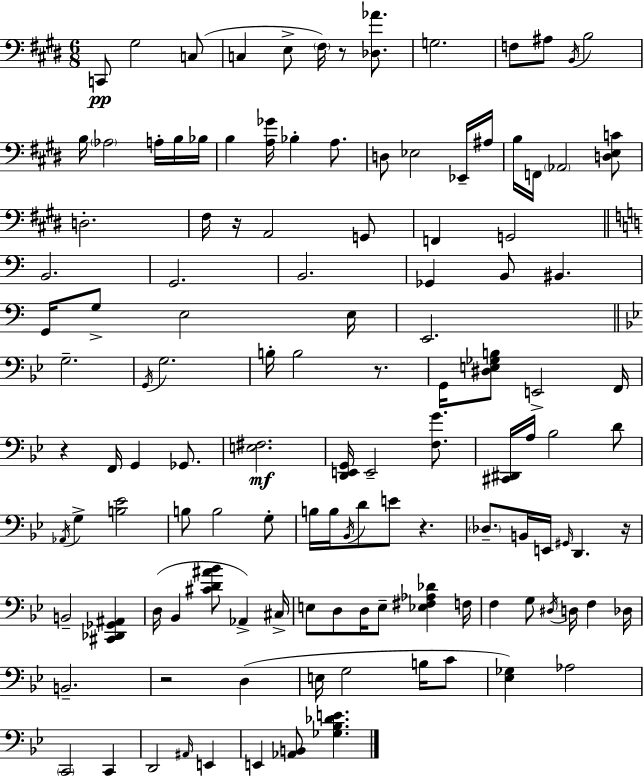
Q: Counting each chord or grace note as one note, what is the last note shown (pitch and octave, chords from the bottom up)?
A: [Gb3,Bb3,Db4,E4]